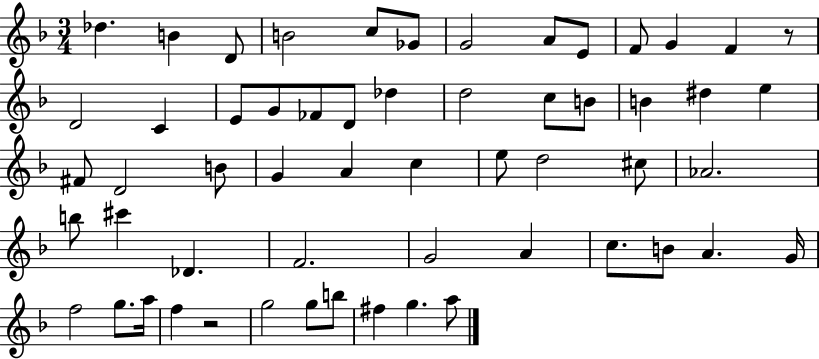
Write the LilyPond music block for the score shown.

{
  \clef treble
  \numericTimeSignature
  \time 3/4
  \key f \major
  des''4. b'4 d'8 | b'2 c''8 ges'8 | g'2 a'8 e'8 | f'8 g'4 f'4 r8 | \break d'2 c'4 | e'8 g'8 fes'8 d'8 des''4 | d''2 c''8 b'8 | b'4 dis''4 e''4 | \break fis'8 d'2 b'8 | g'4 a'4 c''4 | e''8 d''2 cis''8 | aes'2. | \break b''8 cis'''4 des'4. | f'2. | g'2 a'4 | c''8. b'8 a'4. g'16 | \break f''2 g''8. a''16 | f''4 r2 | g''2 g''8 b''8 | fis''4 g''4. a''8 | \break \bar "|."
}